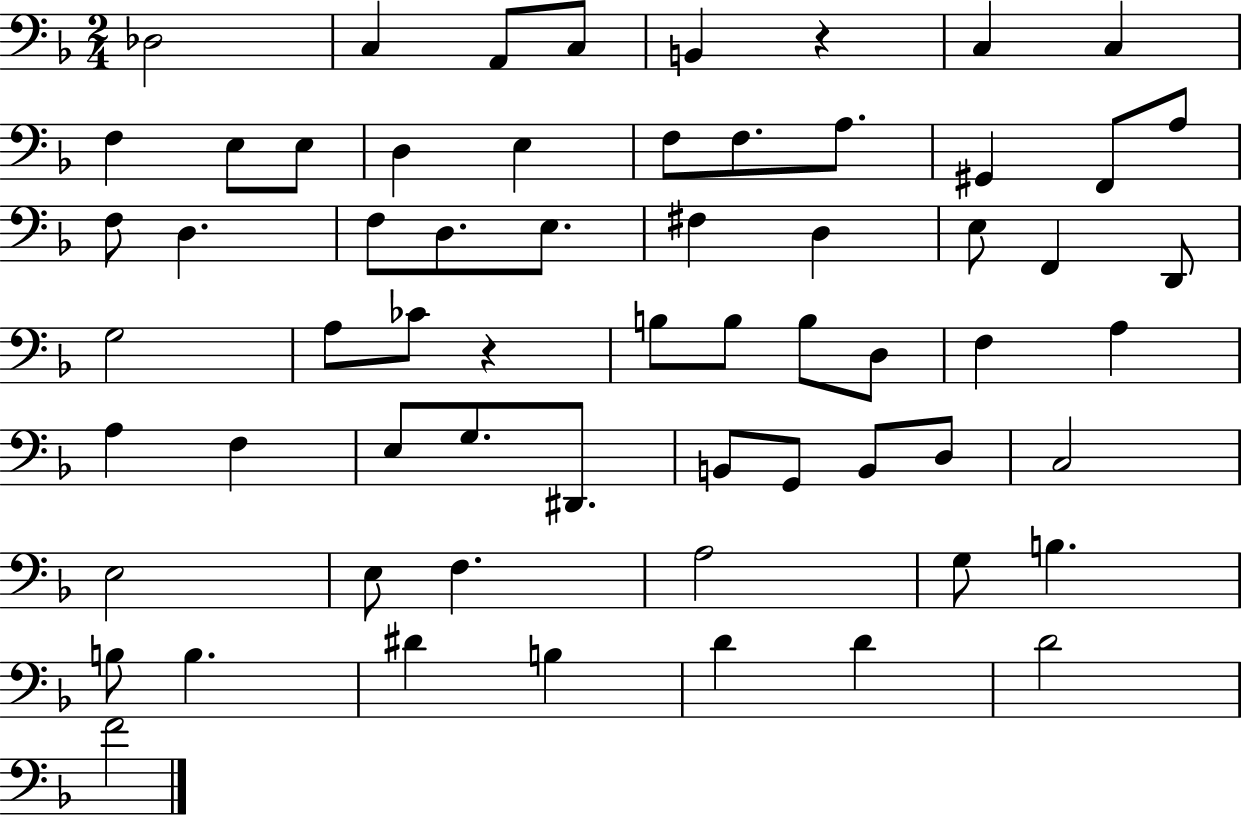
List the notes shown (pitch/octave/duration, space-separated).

Db3/h C3/q A2/e C3/e B2/q R/q C3/q C3/q F3/q E3/e E3/e D3/q E3/q F3/e F3/e. A3/e. G#2/q F2/e A3/e F3/e D3/q. F3/e D3/e. E3/e. F#3/q D3/q E3/e F2/q D2/e G3/h A3/e Cb4/e R/q B3/e B3/e B3/e D3/e F3/q A3/q A3/q F3/q E3/e G3/e. D#2/e. B2/e G2/e B2/e D3/e C3/h E3/h E3/e F3/q. A3/h G3/e B3/q. B3/e B3/q. D#4/q B3/q D4/q D4/q D4/h F4/h